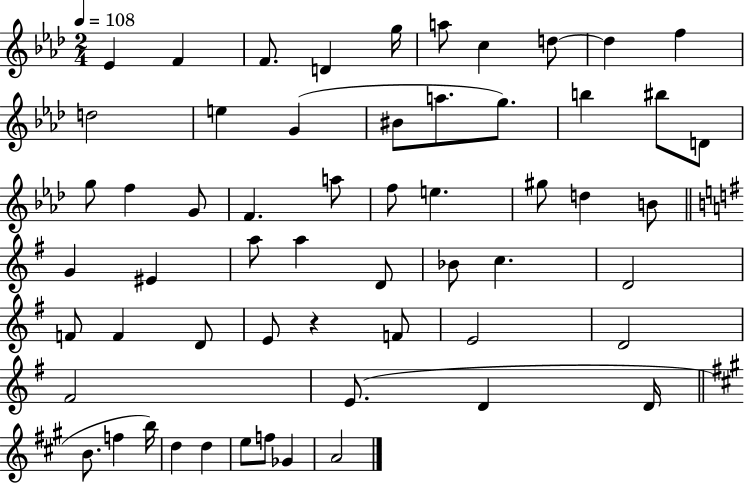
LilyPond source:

{
  \clef treble
  \numericTimeSignature
  \time 2/4
  \key aes \major
  \tempo 4 = 108
  ees'4 f'4 | f'8. d'4 g''16 | a''8 c''4 d''8~ | d''4 f''4 | \break d''2 | e''4 g'4( | bis'8 a''8. g''8.) | b''4 bis''8 d'8 | \break g''8 f''4 g'8 | f'4. a''8 | f''8 e''4. | gis''8 d''4 b'8 | \break \bar "||" \break \key e \minor g'4 eis'4 | a''8 a''4 d'8 | bes'8 c''4. | d'2 | \break f'8 f'4 d'8 | e'8 r4 f'8 | e'2 | d'2 | \break fis'2 | e'8.( d'4 d'16 | \bar "||" \break \key a \major b'8. f''4 b''16) | d''4 d''4 | e''8 f''8 ges'4 | a'2 | \break \bar "|."
}